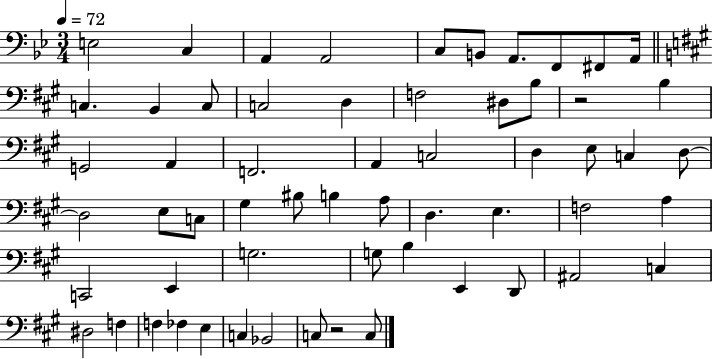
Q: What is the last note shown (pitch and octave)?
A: C3